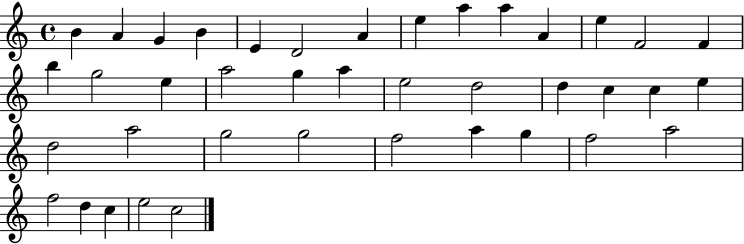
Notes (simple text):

B4/q A4/q G4/q B4/q E4/q D4/h A4/q E5/q A5/q A5/q A4/q E5/q F4/h F4/q B5/q G5/h E5/q A5/h G5/q A5/q E5/h D5/h D5/q C5/q C5/q E5/q D5/h A5/h G5/h G5/h F5/h A5/q G5/q F5/h A5/h F5/h D5/q C5/q E5/h C5/h